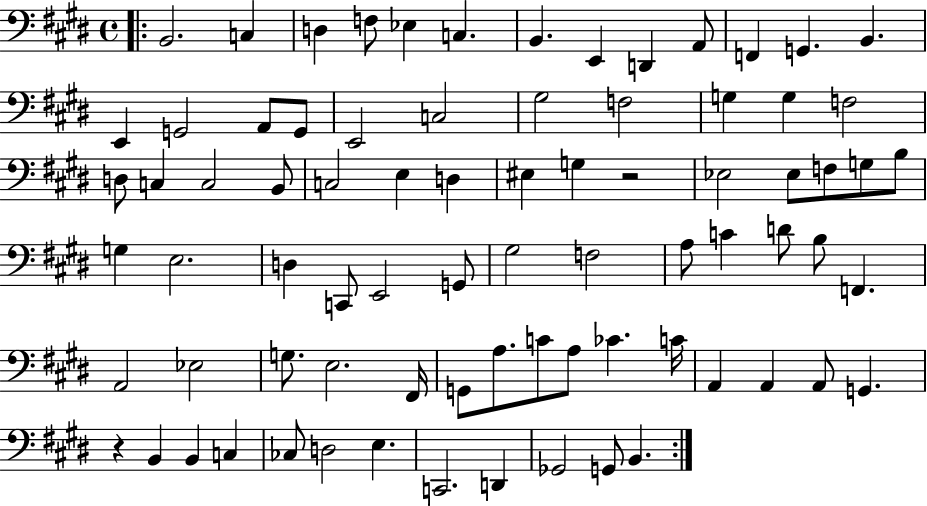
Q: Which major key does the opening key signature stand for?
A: E major